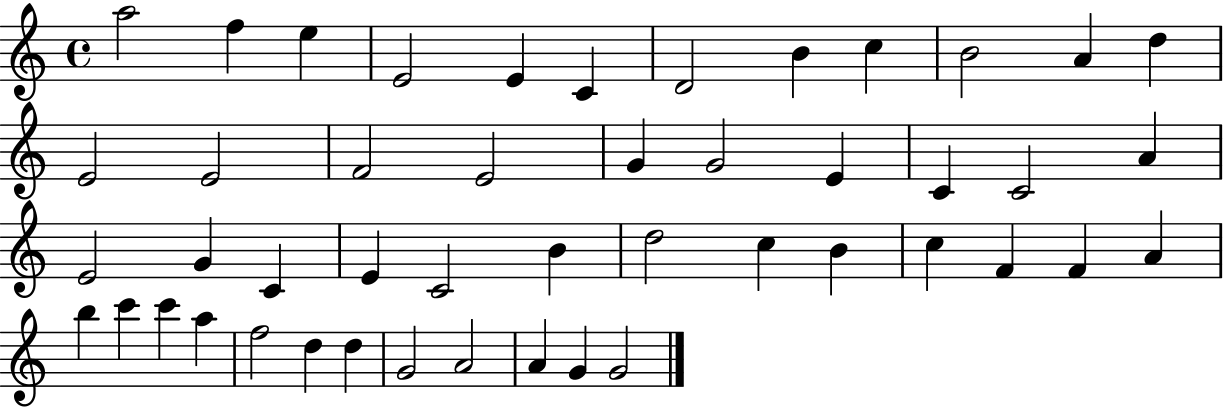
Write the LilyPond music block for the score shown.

{
  \clef treble
  \time 4/4
  \defaultTimeSignature
  \key c \major
  a''2 f''4 e''4 | e'2 e'4 c'4 | d'2 b'4 c''4 | b'2 a'4 d''4 | \break e'2 e'2 | f'2 e'2 | g'4 g'2 e'4 | c'4 c'2 a'4 | \break e'2 g'4 c'4 | e'4 c'2 b'4 | d''2 c''4 b'4 | c''4 f'4 f'4 a'4 | \break b''4 c'''4 c'''4 a''4 | f''2 d''4 d''4 | g'2 a'2 | a'4 g'4 g'2 | \break \bar "|."
}